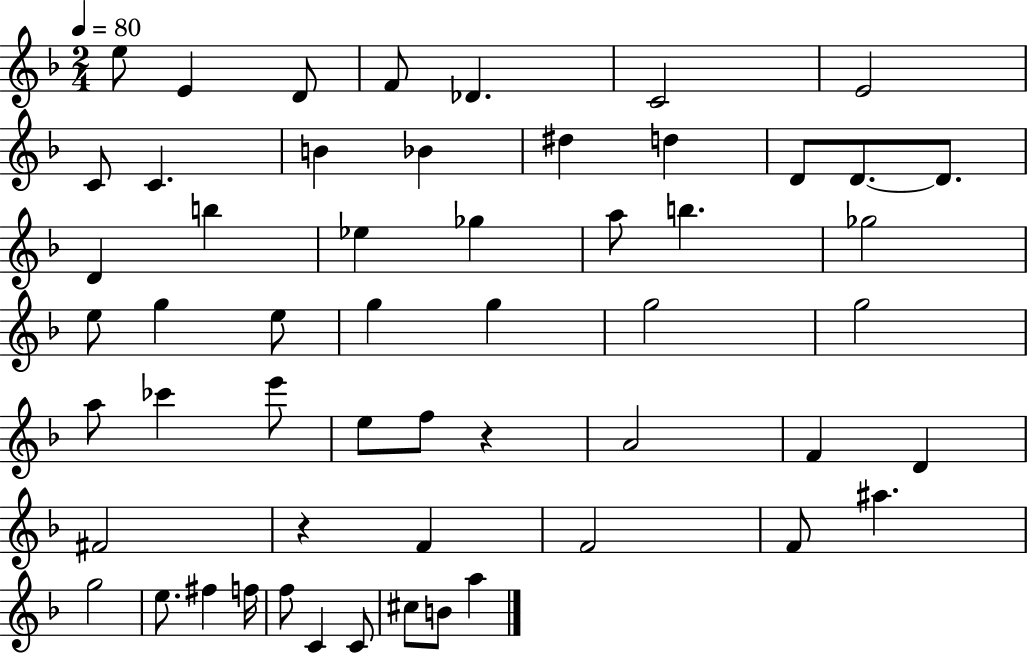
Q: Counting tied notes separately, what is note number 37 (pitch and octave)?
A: F4